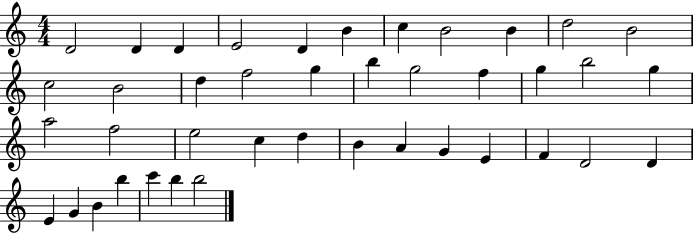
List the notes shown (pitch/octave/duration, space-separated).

D4/h D4/q D4/q E4/h D4/q B4/q C5/q B4/h B4/q D5/h B4/h C5/h B4/h D5/q F5/h G5/q B5/q G5/h F5/q G5/q B5/h G5/q A5/h F5/h E5/h C5/q D5/q B4/q A4/q G4/q E4/q F4/q D4/h D4/q E4/q G4/q B4/q B5/q C6/q B5/q B5/h